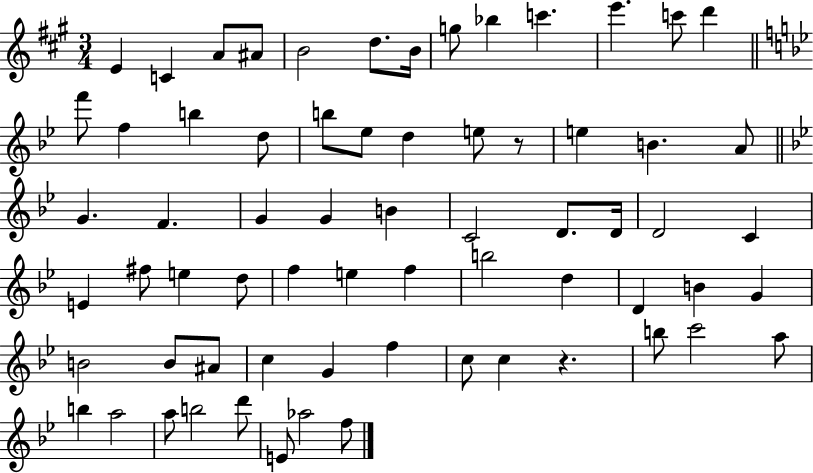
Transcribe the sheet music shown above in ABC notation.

X:1
T:
M:3/4
L:1/8
K:A
E2 =C2 A ^A | B4 d3/2 B/2 | =g _b2 =c'3 | e'3 =c' d'2 ||
K:Bb
f' f2 =b2 d | =b e d2 =e z | =e2 =B3 A ||
K:Bb
G3 F3 | G2 G2 =B2 | C4 D3/2 D/2 | D4 C2 |
=E2 ^f =e2 d | f2 =e2 f2 | =b4 d2 | D2 =B2 G2 |
=B4 =B ^A | c2 G2 f2 | c c2 z3 | =b c'4 a |
=b2 a4 | a =b4 d' | =E _a4 f |]